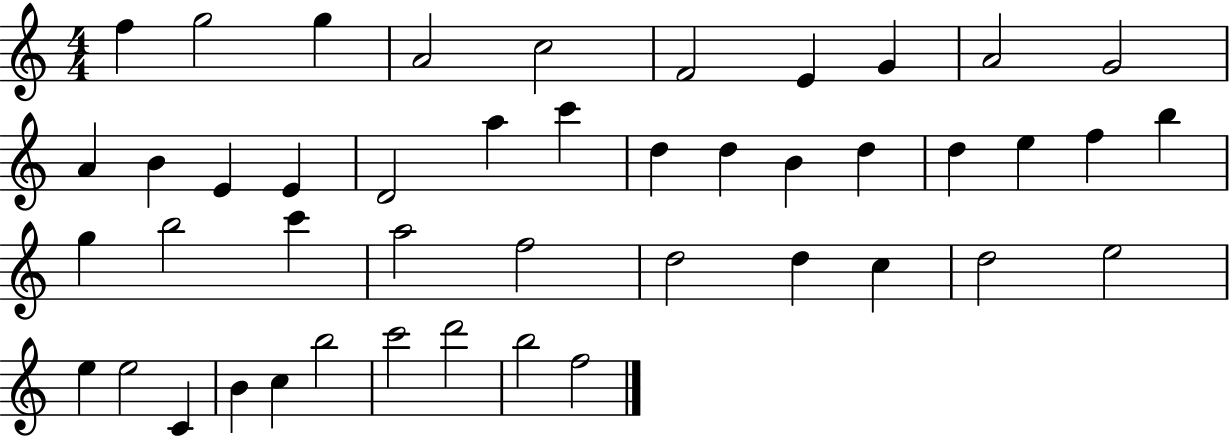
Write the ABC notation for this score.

X:1
T:
M:4/4
L:1/8
K:C
f2 g4 g2 | A4 c4 | F4 E2 G2 | A4 G4 |
A2 B2 E2 E2 | D4 a2 c'2 | d2 d2 B2 d2 | d2 e2 f2 b2 |
g2 b4 c'2 | a4 f4 | d4 d2 c2 | d4 e4 |
e2 e4 C2 | B2 c2 b4 | c'4 d'4 | b4 f4 |]